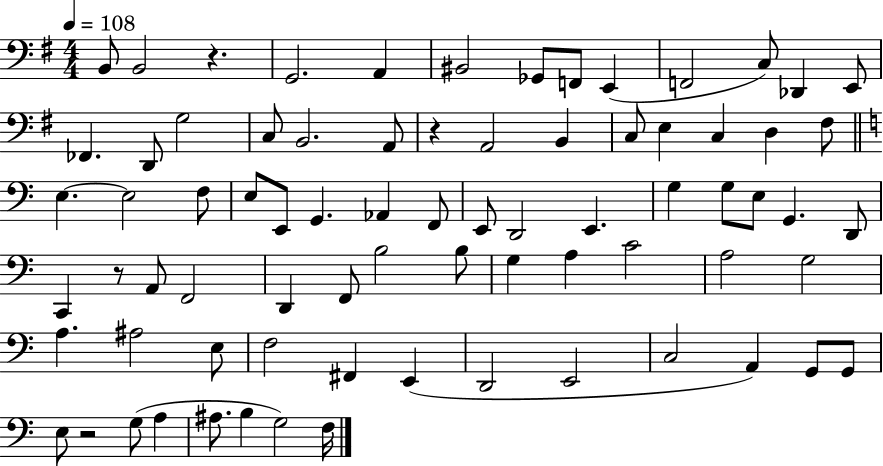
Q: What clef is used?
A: bass